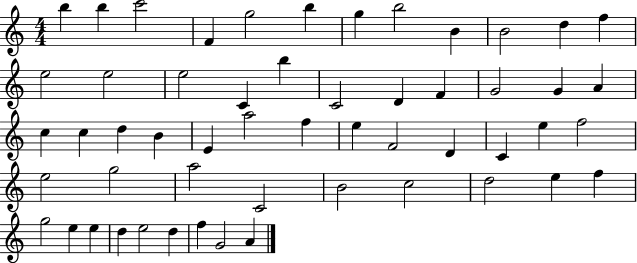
{
  \clef treble
  \numericTimeSignature
  \time 4/4
  \key c \major
  b''4 b''4 c'''2 | f'4 g''2 b''4 | g''4 b''2 b'4 | b'2 d''4 f''4 | \break e''2 e''2 | e''2 c'4 b''4 | c'2 d'4 f'4 | g'2 g'4 a'4 | \break c''4 c''4 d''4 b'4 | e'4 a''2 f''4 | e''4 f'2 d'4 | c'4 e''4 f''2 | \break e''2 g''2 | a''2 c'2 | b'2 c''2 | d''2 e''4 f''4 | \break g''2 e''4 e''4 | d''4 e''2 d''4 | f''4 g'2 a'4 | \bar "|."
}